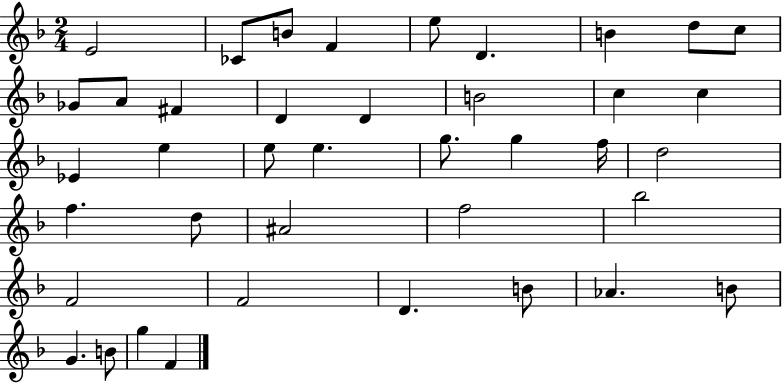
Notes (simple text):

E4/h Cb4/e B4/e F4/q E5/e D4/q. B4/q D5/e C5/e Gb4/e A4/e F#4/q D4/q D4/q B4/h C5/q C5/q Eb4/q E5/q E5/e E5/q. G5/e. G5/q F5/s D5/h F5/q. D5/e A#4/h F5/h Bb5/h F4/h F4/h D4/q. B4/e Ab4/q. B4/e G4/q. B4/e G5/q F4/q